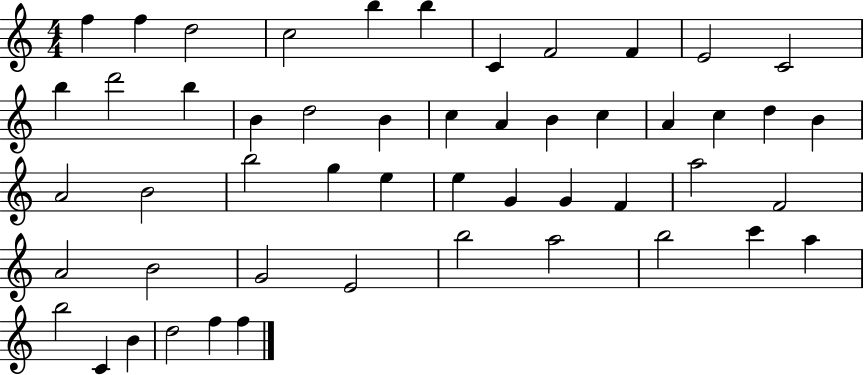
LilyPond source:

{
  \clef treble
  \numericTimeSignature
  \time 4/4
  \key c \major
  f''4 f''4 d''2 | c''2 b''4 b''4 | c'4 f'2 f'4 | e'2 c'2 | \break b''4 d'''2 b''4 | b'4 d''2 b'4 | c''4 a'4 b'4 c''4 | a'4 c''4 d''4 b'4 | \break a'2 b'2 | b''2 g''4 e''4 | e''4 g'4 g'4 f'4 | a''2 f'2 | \break a'2 b'2 | g'2 e'2 | b''2 a''2 | b''2 c'''4 a''4 | \break b''2 c'4 b'4 | d''2 f''4 f''4 | \bar "|."
}